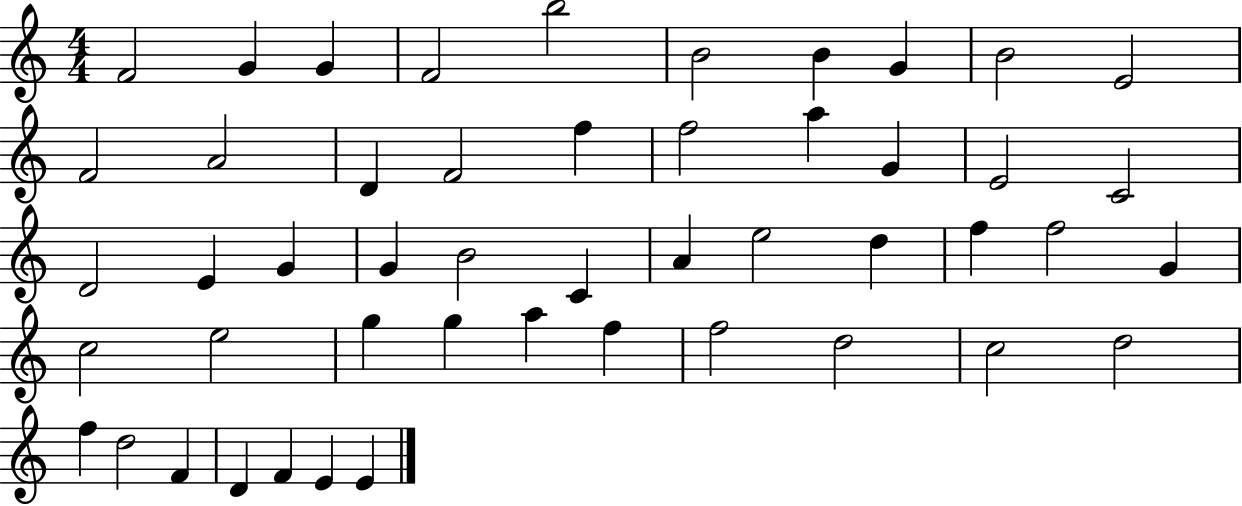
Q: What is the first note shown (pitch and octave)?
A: F4